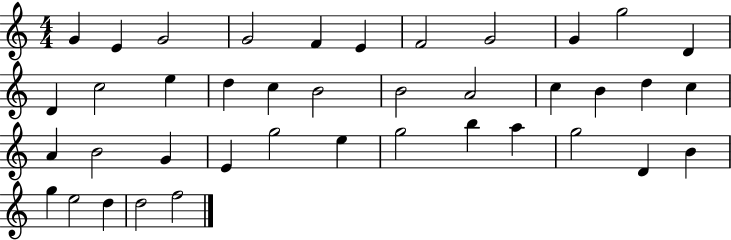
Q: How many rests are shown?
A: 0